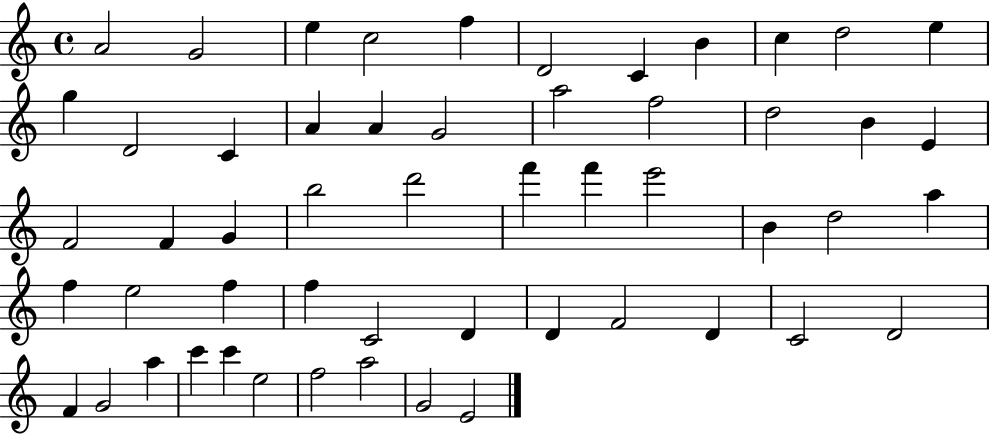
A4/h G4/h E5/q C5/h F5/q D4/h C4/q B4/q C5/q D5/h E5/q G5/q D4/h C4/q A4/q A4/q G4/h A5/h F5/h D5/h B4/q E4/q F4/h F4/q G4/q B5/h D6/h F6/q F6/q E6/h B4/q D5/h A5/q F5/q E5/h F5/q F5/q C4/h D4/q D4/q F4/h D4/q C4/h D4/h F4/q G4/h A5/q C6/q C6/q E5/h F5/h A5/h G4/h E4/h